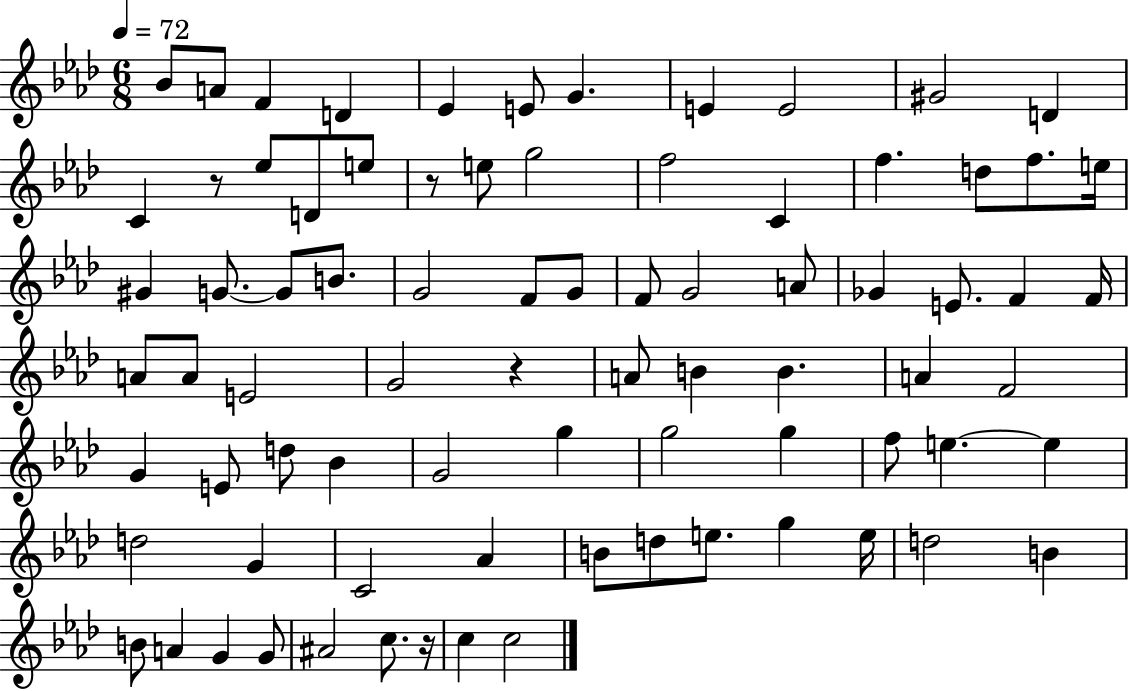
Bb4/e A4/e F4/q D4/q Eb4/q E4/e G4/q. E4/q E4/h G#4/h D4/q C4/q R/e Eb5/e D4/e E5/e R/e E5/e G5/h F5/h C4/q F5/q. D5/e F5/e. E5/s G#4/q G4/e. G4/e B4/e. G4/h F4/e G4/e F4/e G4/h A4/e Gb4/q E4/e. F4/q F4/s A4/e A4/e E4/h G4/h R/q A4/e B4/q B4/q. A4/q F4/h G4/q E4/e D5/e Bb4/q G4/h G5/q G5/h G5/q F5/e E5/q. E5/q D5/h G4/q C4/h Ab4/q B4/e D5/e E5/e. G5/q E5/s D5/h B4/q B4/e A4/q G4/q G4/e A#4/h C5/e. R/s C5/q C5/h